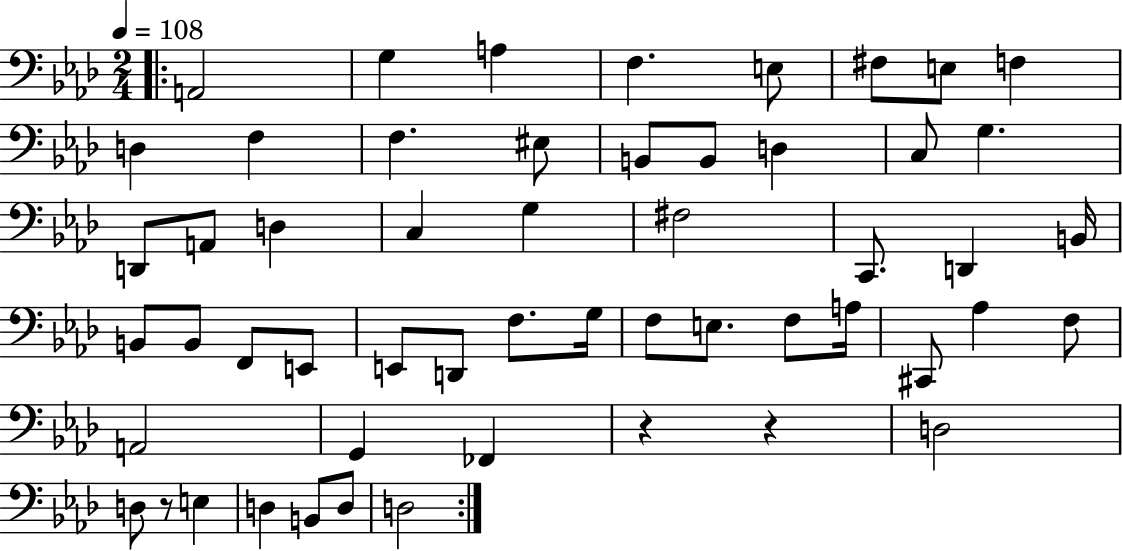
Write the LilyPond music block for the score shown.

{
  \clef bass
  \numericTimeSignature
  \time 2/4
  \key aes \major
  \tempo 4 = 108
  \repeat volta 2 { \bar ".|:" a,2 | g4 a4 | f4. e8 | fis8 e8 f4 | \break d4 f4 | f4. eis8 | b,8 b,8 d4 | c8 g4. | \break d,8 a,8 d4 | c4 g4 | fis2 | c,8. d,4 b,16 | \break b,8 b,8 f,8 e,8 | e,8 d,8 f8. g16 | f8 e8. f8 a16 | cis,8 aes4 f8 | \break a,2 | g,4 fes,4 | r4 r4 | d2 | \break d8 r8 e4 | d4 b,8 d8 | d2 | }
}